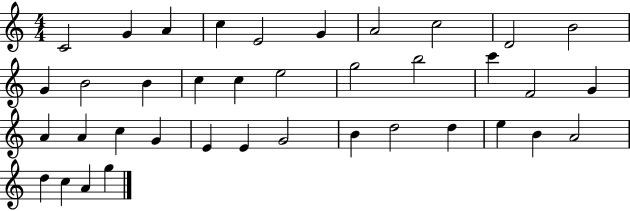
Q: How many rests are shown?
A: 0